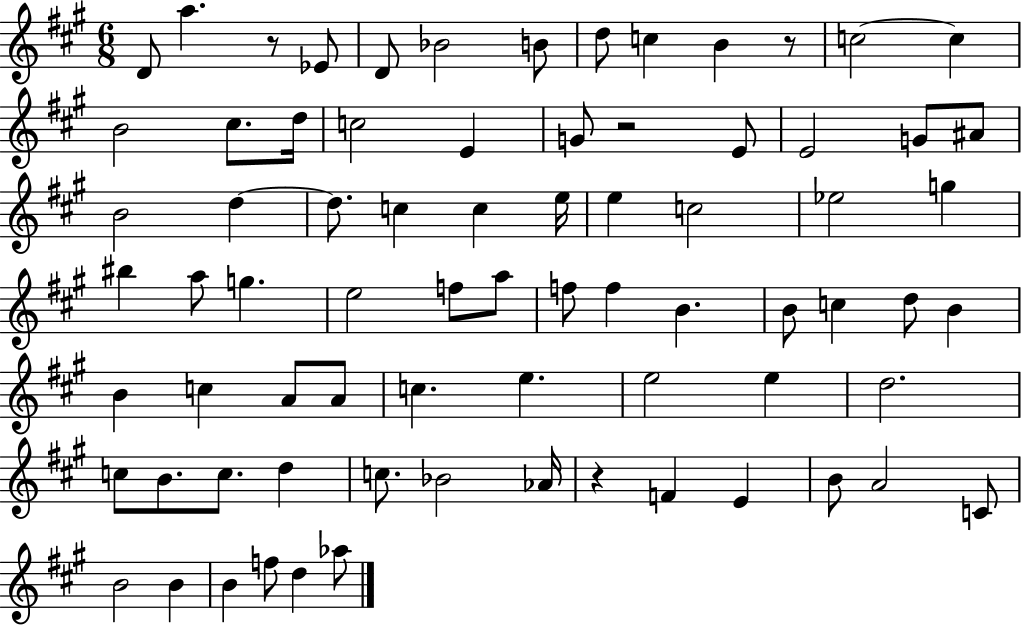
D4/e A5/q. R/e Eb4/e D4/e Bb4/h B4/e D5/e C5/q B4/q R/e C5/h C5/q B4/h C#5/e. D5/s C5/h E4/q G4/e R/h E4/e E4/h G4/e A#4/e B4/h D5/q D5/e. C5/q C5/q E5/s E5/q C5/h Eb5/h G5/q B#5/q A5/e G5/q. E5/h F5/e A5/e F5/e F5/q B4/q. B4/e C5/q D5/e B4/q B4/q C5/q A4/e A4/e C5/q. E5/q. E5/h E5/q D5/h. C5/e B4/e. C5/e. D5/q C5/e. Bb4/h Ab4/s R/q F4/q E4/q B4/e A4/h C4/e B4/h B4/q B4/q F5/e D5/q Ab5/e